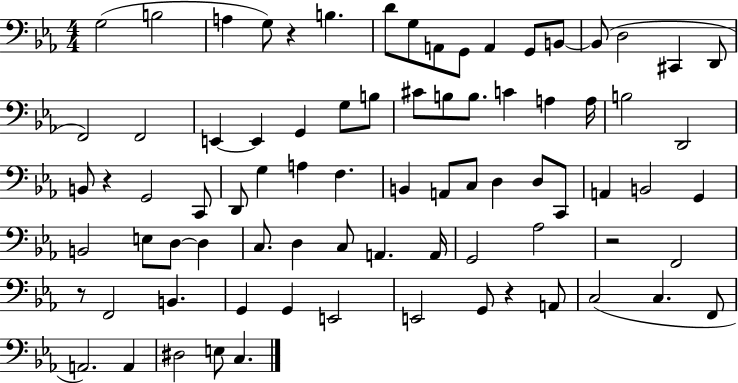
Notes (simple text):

G3/h B3/h A3/q G3/e R/q B3/q. D4/e G3/e A2/e G2/e A2/q G2/e B2/e B2/e D3/h C#2/q D2/e F2/h F2/h E2/q E2/q G2/q G3/e B3/e C#4/e B3/e B3/e. C4/q A3/q A3/s B3/h D2/h B2/e R/q G2/h C2/e D2/e G3/q A3/q F3/q. B2/q A2/e C3/e D3/q D3/e C2/e A2/q B2/h G2/q B2/h E3/e D3/e D3/q C3/e. D3/q C3/e A2/q. A2/s G2/h Ab3/h R/h F2/h R/e F2/h B2/q. G2/q G2/q E2/h E2/h G2/e R/q A2/e C3/h C3/q. F2/e A2/h. A2/q D#3/h E3/e C3/q.